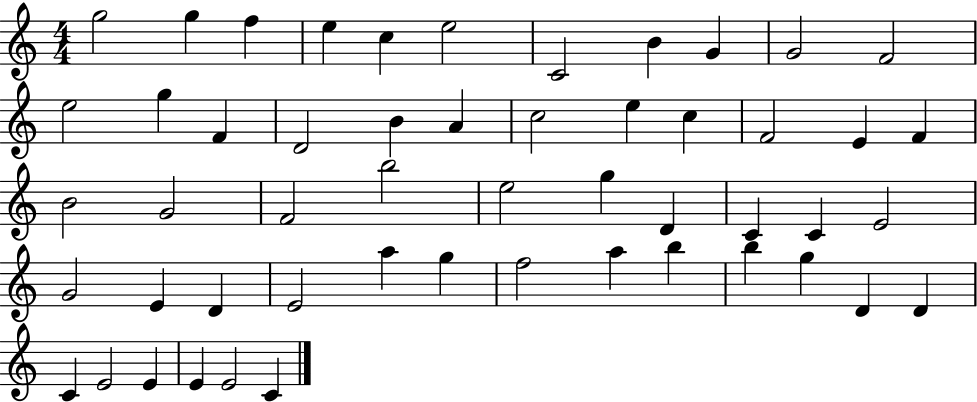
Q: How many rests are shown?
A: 0